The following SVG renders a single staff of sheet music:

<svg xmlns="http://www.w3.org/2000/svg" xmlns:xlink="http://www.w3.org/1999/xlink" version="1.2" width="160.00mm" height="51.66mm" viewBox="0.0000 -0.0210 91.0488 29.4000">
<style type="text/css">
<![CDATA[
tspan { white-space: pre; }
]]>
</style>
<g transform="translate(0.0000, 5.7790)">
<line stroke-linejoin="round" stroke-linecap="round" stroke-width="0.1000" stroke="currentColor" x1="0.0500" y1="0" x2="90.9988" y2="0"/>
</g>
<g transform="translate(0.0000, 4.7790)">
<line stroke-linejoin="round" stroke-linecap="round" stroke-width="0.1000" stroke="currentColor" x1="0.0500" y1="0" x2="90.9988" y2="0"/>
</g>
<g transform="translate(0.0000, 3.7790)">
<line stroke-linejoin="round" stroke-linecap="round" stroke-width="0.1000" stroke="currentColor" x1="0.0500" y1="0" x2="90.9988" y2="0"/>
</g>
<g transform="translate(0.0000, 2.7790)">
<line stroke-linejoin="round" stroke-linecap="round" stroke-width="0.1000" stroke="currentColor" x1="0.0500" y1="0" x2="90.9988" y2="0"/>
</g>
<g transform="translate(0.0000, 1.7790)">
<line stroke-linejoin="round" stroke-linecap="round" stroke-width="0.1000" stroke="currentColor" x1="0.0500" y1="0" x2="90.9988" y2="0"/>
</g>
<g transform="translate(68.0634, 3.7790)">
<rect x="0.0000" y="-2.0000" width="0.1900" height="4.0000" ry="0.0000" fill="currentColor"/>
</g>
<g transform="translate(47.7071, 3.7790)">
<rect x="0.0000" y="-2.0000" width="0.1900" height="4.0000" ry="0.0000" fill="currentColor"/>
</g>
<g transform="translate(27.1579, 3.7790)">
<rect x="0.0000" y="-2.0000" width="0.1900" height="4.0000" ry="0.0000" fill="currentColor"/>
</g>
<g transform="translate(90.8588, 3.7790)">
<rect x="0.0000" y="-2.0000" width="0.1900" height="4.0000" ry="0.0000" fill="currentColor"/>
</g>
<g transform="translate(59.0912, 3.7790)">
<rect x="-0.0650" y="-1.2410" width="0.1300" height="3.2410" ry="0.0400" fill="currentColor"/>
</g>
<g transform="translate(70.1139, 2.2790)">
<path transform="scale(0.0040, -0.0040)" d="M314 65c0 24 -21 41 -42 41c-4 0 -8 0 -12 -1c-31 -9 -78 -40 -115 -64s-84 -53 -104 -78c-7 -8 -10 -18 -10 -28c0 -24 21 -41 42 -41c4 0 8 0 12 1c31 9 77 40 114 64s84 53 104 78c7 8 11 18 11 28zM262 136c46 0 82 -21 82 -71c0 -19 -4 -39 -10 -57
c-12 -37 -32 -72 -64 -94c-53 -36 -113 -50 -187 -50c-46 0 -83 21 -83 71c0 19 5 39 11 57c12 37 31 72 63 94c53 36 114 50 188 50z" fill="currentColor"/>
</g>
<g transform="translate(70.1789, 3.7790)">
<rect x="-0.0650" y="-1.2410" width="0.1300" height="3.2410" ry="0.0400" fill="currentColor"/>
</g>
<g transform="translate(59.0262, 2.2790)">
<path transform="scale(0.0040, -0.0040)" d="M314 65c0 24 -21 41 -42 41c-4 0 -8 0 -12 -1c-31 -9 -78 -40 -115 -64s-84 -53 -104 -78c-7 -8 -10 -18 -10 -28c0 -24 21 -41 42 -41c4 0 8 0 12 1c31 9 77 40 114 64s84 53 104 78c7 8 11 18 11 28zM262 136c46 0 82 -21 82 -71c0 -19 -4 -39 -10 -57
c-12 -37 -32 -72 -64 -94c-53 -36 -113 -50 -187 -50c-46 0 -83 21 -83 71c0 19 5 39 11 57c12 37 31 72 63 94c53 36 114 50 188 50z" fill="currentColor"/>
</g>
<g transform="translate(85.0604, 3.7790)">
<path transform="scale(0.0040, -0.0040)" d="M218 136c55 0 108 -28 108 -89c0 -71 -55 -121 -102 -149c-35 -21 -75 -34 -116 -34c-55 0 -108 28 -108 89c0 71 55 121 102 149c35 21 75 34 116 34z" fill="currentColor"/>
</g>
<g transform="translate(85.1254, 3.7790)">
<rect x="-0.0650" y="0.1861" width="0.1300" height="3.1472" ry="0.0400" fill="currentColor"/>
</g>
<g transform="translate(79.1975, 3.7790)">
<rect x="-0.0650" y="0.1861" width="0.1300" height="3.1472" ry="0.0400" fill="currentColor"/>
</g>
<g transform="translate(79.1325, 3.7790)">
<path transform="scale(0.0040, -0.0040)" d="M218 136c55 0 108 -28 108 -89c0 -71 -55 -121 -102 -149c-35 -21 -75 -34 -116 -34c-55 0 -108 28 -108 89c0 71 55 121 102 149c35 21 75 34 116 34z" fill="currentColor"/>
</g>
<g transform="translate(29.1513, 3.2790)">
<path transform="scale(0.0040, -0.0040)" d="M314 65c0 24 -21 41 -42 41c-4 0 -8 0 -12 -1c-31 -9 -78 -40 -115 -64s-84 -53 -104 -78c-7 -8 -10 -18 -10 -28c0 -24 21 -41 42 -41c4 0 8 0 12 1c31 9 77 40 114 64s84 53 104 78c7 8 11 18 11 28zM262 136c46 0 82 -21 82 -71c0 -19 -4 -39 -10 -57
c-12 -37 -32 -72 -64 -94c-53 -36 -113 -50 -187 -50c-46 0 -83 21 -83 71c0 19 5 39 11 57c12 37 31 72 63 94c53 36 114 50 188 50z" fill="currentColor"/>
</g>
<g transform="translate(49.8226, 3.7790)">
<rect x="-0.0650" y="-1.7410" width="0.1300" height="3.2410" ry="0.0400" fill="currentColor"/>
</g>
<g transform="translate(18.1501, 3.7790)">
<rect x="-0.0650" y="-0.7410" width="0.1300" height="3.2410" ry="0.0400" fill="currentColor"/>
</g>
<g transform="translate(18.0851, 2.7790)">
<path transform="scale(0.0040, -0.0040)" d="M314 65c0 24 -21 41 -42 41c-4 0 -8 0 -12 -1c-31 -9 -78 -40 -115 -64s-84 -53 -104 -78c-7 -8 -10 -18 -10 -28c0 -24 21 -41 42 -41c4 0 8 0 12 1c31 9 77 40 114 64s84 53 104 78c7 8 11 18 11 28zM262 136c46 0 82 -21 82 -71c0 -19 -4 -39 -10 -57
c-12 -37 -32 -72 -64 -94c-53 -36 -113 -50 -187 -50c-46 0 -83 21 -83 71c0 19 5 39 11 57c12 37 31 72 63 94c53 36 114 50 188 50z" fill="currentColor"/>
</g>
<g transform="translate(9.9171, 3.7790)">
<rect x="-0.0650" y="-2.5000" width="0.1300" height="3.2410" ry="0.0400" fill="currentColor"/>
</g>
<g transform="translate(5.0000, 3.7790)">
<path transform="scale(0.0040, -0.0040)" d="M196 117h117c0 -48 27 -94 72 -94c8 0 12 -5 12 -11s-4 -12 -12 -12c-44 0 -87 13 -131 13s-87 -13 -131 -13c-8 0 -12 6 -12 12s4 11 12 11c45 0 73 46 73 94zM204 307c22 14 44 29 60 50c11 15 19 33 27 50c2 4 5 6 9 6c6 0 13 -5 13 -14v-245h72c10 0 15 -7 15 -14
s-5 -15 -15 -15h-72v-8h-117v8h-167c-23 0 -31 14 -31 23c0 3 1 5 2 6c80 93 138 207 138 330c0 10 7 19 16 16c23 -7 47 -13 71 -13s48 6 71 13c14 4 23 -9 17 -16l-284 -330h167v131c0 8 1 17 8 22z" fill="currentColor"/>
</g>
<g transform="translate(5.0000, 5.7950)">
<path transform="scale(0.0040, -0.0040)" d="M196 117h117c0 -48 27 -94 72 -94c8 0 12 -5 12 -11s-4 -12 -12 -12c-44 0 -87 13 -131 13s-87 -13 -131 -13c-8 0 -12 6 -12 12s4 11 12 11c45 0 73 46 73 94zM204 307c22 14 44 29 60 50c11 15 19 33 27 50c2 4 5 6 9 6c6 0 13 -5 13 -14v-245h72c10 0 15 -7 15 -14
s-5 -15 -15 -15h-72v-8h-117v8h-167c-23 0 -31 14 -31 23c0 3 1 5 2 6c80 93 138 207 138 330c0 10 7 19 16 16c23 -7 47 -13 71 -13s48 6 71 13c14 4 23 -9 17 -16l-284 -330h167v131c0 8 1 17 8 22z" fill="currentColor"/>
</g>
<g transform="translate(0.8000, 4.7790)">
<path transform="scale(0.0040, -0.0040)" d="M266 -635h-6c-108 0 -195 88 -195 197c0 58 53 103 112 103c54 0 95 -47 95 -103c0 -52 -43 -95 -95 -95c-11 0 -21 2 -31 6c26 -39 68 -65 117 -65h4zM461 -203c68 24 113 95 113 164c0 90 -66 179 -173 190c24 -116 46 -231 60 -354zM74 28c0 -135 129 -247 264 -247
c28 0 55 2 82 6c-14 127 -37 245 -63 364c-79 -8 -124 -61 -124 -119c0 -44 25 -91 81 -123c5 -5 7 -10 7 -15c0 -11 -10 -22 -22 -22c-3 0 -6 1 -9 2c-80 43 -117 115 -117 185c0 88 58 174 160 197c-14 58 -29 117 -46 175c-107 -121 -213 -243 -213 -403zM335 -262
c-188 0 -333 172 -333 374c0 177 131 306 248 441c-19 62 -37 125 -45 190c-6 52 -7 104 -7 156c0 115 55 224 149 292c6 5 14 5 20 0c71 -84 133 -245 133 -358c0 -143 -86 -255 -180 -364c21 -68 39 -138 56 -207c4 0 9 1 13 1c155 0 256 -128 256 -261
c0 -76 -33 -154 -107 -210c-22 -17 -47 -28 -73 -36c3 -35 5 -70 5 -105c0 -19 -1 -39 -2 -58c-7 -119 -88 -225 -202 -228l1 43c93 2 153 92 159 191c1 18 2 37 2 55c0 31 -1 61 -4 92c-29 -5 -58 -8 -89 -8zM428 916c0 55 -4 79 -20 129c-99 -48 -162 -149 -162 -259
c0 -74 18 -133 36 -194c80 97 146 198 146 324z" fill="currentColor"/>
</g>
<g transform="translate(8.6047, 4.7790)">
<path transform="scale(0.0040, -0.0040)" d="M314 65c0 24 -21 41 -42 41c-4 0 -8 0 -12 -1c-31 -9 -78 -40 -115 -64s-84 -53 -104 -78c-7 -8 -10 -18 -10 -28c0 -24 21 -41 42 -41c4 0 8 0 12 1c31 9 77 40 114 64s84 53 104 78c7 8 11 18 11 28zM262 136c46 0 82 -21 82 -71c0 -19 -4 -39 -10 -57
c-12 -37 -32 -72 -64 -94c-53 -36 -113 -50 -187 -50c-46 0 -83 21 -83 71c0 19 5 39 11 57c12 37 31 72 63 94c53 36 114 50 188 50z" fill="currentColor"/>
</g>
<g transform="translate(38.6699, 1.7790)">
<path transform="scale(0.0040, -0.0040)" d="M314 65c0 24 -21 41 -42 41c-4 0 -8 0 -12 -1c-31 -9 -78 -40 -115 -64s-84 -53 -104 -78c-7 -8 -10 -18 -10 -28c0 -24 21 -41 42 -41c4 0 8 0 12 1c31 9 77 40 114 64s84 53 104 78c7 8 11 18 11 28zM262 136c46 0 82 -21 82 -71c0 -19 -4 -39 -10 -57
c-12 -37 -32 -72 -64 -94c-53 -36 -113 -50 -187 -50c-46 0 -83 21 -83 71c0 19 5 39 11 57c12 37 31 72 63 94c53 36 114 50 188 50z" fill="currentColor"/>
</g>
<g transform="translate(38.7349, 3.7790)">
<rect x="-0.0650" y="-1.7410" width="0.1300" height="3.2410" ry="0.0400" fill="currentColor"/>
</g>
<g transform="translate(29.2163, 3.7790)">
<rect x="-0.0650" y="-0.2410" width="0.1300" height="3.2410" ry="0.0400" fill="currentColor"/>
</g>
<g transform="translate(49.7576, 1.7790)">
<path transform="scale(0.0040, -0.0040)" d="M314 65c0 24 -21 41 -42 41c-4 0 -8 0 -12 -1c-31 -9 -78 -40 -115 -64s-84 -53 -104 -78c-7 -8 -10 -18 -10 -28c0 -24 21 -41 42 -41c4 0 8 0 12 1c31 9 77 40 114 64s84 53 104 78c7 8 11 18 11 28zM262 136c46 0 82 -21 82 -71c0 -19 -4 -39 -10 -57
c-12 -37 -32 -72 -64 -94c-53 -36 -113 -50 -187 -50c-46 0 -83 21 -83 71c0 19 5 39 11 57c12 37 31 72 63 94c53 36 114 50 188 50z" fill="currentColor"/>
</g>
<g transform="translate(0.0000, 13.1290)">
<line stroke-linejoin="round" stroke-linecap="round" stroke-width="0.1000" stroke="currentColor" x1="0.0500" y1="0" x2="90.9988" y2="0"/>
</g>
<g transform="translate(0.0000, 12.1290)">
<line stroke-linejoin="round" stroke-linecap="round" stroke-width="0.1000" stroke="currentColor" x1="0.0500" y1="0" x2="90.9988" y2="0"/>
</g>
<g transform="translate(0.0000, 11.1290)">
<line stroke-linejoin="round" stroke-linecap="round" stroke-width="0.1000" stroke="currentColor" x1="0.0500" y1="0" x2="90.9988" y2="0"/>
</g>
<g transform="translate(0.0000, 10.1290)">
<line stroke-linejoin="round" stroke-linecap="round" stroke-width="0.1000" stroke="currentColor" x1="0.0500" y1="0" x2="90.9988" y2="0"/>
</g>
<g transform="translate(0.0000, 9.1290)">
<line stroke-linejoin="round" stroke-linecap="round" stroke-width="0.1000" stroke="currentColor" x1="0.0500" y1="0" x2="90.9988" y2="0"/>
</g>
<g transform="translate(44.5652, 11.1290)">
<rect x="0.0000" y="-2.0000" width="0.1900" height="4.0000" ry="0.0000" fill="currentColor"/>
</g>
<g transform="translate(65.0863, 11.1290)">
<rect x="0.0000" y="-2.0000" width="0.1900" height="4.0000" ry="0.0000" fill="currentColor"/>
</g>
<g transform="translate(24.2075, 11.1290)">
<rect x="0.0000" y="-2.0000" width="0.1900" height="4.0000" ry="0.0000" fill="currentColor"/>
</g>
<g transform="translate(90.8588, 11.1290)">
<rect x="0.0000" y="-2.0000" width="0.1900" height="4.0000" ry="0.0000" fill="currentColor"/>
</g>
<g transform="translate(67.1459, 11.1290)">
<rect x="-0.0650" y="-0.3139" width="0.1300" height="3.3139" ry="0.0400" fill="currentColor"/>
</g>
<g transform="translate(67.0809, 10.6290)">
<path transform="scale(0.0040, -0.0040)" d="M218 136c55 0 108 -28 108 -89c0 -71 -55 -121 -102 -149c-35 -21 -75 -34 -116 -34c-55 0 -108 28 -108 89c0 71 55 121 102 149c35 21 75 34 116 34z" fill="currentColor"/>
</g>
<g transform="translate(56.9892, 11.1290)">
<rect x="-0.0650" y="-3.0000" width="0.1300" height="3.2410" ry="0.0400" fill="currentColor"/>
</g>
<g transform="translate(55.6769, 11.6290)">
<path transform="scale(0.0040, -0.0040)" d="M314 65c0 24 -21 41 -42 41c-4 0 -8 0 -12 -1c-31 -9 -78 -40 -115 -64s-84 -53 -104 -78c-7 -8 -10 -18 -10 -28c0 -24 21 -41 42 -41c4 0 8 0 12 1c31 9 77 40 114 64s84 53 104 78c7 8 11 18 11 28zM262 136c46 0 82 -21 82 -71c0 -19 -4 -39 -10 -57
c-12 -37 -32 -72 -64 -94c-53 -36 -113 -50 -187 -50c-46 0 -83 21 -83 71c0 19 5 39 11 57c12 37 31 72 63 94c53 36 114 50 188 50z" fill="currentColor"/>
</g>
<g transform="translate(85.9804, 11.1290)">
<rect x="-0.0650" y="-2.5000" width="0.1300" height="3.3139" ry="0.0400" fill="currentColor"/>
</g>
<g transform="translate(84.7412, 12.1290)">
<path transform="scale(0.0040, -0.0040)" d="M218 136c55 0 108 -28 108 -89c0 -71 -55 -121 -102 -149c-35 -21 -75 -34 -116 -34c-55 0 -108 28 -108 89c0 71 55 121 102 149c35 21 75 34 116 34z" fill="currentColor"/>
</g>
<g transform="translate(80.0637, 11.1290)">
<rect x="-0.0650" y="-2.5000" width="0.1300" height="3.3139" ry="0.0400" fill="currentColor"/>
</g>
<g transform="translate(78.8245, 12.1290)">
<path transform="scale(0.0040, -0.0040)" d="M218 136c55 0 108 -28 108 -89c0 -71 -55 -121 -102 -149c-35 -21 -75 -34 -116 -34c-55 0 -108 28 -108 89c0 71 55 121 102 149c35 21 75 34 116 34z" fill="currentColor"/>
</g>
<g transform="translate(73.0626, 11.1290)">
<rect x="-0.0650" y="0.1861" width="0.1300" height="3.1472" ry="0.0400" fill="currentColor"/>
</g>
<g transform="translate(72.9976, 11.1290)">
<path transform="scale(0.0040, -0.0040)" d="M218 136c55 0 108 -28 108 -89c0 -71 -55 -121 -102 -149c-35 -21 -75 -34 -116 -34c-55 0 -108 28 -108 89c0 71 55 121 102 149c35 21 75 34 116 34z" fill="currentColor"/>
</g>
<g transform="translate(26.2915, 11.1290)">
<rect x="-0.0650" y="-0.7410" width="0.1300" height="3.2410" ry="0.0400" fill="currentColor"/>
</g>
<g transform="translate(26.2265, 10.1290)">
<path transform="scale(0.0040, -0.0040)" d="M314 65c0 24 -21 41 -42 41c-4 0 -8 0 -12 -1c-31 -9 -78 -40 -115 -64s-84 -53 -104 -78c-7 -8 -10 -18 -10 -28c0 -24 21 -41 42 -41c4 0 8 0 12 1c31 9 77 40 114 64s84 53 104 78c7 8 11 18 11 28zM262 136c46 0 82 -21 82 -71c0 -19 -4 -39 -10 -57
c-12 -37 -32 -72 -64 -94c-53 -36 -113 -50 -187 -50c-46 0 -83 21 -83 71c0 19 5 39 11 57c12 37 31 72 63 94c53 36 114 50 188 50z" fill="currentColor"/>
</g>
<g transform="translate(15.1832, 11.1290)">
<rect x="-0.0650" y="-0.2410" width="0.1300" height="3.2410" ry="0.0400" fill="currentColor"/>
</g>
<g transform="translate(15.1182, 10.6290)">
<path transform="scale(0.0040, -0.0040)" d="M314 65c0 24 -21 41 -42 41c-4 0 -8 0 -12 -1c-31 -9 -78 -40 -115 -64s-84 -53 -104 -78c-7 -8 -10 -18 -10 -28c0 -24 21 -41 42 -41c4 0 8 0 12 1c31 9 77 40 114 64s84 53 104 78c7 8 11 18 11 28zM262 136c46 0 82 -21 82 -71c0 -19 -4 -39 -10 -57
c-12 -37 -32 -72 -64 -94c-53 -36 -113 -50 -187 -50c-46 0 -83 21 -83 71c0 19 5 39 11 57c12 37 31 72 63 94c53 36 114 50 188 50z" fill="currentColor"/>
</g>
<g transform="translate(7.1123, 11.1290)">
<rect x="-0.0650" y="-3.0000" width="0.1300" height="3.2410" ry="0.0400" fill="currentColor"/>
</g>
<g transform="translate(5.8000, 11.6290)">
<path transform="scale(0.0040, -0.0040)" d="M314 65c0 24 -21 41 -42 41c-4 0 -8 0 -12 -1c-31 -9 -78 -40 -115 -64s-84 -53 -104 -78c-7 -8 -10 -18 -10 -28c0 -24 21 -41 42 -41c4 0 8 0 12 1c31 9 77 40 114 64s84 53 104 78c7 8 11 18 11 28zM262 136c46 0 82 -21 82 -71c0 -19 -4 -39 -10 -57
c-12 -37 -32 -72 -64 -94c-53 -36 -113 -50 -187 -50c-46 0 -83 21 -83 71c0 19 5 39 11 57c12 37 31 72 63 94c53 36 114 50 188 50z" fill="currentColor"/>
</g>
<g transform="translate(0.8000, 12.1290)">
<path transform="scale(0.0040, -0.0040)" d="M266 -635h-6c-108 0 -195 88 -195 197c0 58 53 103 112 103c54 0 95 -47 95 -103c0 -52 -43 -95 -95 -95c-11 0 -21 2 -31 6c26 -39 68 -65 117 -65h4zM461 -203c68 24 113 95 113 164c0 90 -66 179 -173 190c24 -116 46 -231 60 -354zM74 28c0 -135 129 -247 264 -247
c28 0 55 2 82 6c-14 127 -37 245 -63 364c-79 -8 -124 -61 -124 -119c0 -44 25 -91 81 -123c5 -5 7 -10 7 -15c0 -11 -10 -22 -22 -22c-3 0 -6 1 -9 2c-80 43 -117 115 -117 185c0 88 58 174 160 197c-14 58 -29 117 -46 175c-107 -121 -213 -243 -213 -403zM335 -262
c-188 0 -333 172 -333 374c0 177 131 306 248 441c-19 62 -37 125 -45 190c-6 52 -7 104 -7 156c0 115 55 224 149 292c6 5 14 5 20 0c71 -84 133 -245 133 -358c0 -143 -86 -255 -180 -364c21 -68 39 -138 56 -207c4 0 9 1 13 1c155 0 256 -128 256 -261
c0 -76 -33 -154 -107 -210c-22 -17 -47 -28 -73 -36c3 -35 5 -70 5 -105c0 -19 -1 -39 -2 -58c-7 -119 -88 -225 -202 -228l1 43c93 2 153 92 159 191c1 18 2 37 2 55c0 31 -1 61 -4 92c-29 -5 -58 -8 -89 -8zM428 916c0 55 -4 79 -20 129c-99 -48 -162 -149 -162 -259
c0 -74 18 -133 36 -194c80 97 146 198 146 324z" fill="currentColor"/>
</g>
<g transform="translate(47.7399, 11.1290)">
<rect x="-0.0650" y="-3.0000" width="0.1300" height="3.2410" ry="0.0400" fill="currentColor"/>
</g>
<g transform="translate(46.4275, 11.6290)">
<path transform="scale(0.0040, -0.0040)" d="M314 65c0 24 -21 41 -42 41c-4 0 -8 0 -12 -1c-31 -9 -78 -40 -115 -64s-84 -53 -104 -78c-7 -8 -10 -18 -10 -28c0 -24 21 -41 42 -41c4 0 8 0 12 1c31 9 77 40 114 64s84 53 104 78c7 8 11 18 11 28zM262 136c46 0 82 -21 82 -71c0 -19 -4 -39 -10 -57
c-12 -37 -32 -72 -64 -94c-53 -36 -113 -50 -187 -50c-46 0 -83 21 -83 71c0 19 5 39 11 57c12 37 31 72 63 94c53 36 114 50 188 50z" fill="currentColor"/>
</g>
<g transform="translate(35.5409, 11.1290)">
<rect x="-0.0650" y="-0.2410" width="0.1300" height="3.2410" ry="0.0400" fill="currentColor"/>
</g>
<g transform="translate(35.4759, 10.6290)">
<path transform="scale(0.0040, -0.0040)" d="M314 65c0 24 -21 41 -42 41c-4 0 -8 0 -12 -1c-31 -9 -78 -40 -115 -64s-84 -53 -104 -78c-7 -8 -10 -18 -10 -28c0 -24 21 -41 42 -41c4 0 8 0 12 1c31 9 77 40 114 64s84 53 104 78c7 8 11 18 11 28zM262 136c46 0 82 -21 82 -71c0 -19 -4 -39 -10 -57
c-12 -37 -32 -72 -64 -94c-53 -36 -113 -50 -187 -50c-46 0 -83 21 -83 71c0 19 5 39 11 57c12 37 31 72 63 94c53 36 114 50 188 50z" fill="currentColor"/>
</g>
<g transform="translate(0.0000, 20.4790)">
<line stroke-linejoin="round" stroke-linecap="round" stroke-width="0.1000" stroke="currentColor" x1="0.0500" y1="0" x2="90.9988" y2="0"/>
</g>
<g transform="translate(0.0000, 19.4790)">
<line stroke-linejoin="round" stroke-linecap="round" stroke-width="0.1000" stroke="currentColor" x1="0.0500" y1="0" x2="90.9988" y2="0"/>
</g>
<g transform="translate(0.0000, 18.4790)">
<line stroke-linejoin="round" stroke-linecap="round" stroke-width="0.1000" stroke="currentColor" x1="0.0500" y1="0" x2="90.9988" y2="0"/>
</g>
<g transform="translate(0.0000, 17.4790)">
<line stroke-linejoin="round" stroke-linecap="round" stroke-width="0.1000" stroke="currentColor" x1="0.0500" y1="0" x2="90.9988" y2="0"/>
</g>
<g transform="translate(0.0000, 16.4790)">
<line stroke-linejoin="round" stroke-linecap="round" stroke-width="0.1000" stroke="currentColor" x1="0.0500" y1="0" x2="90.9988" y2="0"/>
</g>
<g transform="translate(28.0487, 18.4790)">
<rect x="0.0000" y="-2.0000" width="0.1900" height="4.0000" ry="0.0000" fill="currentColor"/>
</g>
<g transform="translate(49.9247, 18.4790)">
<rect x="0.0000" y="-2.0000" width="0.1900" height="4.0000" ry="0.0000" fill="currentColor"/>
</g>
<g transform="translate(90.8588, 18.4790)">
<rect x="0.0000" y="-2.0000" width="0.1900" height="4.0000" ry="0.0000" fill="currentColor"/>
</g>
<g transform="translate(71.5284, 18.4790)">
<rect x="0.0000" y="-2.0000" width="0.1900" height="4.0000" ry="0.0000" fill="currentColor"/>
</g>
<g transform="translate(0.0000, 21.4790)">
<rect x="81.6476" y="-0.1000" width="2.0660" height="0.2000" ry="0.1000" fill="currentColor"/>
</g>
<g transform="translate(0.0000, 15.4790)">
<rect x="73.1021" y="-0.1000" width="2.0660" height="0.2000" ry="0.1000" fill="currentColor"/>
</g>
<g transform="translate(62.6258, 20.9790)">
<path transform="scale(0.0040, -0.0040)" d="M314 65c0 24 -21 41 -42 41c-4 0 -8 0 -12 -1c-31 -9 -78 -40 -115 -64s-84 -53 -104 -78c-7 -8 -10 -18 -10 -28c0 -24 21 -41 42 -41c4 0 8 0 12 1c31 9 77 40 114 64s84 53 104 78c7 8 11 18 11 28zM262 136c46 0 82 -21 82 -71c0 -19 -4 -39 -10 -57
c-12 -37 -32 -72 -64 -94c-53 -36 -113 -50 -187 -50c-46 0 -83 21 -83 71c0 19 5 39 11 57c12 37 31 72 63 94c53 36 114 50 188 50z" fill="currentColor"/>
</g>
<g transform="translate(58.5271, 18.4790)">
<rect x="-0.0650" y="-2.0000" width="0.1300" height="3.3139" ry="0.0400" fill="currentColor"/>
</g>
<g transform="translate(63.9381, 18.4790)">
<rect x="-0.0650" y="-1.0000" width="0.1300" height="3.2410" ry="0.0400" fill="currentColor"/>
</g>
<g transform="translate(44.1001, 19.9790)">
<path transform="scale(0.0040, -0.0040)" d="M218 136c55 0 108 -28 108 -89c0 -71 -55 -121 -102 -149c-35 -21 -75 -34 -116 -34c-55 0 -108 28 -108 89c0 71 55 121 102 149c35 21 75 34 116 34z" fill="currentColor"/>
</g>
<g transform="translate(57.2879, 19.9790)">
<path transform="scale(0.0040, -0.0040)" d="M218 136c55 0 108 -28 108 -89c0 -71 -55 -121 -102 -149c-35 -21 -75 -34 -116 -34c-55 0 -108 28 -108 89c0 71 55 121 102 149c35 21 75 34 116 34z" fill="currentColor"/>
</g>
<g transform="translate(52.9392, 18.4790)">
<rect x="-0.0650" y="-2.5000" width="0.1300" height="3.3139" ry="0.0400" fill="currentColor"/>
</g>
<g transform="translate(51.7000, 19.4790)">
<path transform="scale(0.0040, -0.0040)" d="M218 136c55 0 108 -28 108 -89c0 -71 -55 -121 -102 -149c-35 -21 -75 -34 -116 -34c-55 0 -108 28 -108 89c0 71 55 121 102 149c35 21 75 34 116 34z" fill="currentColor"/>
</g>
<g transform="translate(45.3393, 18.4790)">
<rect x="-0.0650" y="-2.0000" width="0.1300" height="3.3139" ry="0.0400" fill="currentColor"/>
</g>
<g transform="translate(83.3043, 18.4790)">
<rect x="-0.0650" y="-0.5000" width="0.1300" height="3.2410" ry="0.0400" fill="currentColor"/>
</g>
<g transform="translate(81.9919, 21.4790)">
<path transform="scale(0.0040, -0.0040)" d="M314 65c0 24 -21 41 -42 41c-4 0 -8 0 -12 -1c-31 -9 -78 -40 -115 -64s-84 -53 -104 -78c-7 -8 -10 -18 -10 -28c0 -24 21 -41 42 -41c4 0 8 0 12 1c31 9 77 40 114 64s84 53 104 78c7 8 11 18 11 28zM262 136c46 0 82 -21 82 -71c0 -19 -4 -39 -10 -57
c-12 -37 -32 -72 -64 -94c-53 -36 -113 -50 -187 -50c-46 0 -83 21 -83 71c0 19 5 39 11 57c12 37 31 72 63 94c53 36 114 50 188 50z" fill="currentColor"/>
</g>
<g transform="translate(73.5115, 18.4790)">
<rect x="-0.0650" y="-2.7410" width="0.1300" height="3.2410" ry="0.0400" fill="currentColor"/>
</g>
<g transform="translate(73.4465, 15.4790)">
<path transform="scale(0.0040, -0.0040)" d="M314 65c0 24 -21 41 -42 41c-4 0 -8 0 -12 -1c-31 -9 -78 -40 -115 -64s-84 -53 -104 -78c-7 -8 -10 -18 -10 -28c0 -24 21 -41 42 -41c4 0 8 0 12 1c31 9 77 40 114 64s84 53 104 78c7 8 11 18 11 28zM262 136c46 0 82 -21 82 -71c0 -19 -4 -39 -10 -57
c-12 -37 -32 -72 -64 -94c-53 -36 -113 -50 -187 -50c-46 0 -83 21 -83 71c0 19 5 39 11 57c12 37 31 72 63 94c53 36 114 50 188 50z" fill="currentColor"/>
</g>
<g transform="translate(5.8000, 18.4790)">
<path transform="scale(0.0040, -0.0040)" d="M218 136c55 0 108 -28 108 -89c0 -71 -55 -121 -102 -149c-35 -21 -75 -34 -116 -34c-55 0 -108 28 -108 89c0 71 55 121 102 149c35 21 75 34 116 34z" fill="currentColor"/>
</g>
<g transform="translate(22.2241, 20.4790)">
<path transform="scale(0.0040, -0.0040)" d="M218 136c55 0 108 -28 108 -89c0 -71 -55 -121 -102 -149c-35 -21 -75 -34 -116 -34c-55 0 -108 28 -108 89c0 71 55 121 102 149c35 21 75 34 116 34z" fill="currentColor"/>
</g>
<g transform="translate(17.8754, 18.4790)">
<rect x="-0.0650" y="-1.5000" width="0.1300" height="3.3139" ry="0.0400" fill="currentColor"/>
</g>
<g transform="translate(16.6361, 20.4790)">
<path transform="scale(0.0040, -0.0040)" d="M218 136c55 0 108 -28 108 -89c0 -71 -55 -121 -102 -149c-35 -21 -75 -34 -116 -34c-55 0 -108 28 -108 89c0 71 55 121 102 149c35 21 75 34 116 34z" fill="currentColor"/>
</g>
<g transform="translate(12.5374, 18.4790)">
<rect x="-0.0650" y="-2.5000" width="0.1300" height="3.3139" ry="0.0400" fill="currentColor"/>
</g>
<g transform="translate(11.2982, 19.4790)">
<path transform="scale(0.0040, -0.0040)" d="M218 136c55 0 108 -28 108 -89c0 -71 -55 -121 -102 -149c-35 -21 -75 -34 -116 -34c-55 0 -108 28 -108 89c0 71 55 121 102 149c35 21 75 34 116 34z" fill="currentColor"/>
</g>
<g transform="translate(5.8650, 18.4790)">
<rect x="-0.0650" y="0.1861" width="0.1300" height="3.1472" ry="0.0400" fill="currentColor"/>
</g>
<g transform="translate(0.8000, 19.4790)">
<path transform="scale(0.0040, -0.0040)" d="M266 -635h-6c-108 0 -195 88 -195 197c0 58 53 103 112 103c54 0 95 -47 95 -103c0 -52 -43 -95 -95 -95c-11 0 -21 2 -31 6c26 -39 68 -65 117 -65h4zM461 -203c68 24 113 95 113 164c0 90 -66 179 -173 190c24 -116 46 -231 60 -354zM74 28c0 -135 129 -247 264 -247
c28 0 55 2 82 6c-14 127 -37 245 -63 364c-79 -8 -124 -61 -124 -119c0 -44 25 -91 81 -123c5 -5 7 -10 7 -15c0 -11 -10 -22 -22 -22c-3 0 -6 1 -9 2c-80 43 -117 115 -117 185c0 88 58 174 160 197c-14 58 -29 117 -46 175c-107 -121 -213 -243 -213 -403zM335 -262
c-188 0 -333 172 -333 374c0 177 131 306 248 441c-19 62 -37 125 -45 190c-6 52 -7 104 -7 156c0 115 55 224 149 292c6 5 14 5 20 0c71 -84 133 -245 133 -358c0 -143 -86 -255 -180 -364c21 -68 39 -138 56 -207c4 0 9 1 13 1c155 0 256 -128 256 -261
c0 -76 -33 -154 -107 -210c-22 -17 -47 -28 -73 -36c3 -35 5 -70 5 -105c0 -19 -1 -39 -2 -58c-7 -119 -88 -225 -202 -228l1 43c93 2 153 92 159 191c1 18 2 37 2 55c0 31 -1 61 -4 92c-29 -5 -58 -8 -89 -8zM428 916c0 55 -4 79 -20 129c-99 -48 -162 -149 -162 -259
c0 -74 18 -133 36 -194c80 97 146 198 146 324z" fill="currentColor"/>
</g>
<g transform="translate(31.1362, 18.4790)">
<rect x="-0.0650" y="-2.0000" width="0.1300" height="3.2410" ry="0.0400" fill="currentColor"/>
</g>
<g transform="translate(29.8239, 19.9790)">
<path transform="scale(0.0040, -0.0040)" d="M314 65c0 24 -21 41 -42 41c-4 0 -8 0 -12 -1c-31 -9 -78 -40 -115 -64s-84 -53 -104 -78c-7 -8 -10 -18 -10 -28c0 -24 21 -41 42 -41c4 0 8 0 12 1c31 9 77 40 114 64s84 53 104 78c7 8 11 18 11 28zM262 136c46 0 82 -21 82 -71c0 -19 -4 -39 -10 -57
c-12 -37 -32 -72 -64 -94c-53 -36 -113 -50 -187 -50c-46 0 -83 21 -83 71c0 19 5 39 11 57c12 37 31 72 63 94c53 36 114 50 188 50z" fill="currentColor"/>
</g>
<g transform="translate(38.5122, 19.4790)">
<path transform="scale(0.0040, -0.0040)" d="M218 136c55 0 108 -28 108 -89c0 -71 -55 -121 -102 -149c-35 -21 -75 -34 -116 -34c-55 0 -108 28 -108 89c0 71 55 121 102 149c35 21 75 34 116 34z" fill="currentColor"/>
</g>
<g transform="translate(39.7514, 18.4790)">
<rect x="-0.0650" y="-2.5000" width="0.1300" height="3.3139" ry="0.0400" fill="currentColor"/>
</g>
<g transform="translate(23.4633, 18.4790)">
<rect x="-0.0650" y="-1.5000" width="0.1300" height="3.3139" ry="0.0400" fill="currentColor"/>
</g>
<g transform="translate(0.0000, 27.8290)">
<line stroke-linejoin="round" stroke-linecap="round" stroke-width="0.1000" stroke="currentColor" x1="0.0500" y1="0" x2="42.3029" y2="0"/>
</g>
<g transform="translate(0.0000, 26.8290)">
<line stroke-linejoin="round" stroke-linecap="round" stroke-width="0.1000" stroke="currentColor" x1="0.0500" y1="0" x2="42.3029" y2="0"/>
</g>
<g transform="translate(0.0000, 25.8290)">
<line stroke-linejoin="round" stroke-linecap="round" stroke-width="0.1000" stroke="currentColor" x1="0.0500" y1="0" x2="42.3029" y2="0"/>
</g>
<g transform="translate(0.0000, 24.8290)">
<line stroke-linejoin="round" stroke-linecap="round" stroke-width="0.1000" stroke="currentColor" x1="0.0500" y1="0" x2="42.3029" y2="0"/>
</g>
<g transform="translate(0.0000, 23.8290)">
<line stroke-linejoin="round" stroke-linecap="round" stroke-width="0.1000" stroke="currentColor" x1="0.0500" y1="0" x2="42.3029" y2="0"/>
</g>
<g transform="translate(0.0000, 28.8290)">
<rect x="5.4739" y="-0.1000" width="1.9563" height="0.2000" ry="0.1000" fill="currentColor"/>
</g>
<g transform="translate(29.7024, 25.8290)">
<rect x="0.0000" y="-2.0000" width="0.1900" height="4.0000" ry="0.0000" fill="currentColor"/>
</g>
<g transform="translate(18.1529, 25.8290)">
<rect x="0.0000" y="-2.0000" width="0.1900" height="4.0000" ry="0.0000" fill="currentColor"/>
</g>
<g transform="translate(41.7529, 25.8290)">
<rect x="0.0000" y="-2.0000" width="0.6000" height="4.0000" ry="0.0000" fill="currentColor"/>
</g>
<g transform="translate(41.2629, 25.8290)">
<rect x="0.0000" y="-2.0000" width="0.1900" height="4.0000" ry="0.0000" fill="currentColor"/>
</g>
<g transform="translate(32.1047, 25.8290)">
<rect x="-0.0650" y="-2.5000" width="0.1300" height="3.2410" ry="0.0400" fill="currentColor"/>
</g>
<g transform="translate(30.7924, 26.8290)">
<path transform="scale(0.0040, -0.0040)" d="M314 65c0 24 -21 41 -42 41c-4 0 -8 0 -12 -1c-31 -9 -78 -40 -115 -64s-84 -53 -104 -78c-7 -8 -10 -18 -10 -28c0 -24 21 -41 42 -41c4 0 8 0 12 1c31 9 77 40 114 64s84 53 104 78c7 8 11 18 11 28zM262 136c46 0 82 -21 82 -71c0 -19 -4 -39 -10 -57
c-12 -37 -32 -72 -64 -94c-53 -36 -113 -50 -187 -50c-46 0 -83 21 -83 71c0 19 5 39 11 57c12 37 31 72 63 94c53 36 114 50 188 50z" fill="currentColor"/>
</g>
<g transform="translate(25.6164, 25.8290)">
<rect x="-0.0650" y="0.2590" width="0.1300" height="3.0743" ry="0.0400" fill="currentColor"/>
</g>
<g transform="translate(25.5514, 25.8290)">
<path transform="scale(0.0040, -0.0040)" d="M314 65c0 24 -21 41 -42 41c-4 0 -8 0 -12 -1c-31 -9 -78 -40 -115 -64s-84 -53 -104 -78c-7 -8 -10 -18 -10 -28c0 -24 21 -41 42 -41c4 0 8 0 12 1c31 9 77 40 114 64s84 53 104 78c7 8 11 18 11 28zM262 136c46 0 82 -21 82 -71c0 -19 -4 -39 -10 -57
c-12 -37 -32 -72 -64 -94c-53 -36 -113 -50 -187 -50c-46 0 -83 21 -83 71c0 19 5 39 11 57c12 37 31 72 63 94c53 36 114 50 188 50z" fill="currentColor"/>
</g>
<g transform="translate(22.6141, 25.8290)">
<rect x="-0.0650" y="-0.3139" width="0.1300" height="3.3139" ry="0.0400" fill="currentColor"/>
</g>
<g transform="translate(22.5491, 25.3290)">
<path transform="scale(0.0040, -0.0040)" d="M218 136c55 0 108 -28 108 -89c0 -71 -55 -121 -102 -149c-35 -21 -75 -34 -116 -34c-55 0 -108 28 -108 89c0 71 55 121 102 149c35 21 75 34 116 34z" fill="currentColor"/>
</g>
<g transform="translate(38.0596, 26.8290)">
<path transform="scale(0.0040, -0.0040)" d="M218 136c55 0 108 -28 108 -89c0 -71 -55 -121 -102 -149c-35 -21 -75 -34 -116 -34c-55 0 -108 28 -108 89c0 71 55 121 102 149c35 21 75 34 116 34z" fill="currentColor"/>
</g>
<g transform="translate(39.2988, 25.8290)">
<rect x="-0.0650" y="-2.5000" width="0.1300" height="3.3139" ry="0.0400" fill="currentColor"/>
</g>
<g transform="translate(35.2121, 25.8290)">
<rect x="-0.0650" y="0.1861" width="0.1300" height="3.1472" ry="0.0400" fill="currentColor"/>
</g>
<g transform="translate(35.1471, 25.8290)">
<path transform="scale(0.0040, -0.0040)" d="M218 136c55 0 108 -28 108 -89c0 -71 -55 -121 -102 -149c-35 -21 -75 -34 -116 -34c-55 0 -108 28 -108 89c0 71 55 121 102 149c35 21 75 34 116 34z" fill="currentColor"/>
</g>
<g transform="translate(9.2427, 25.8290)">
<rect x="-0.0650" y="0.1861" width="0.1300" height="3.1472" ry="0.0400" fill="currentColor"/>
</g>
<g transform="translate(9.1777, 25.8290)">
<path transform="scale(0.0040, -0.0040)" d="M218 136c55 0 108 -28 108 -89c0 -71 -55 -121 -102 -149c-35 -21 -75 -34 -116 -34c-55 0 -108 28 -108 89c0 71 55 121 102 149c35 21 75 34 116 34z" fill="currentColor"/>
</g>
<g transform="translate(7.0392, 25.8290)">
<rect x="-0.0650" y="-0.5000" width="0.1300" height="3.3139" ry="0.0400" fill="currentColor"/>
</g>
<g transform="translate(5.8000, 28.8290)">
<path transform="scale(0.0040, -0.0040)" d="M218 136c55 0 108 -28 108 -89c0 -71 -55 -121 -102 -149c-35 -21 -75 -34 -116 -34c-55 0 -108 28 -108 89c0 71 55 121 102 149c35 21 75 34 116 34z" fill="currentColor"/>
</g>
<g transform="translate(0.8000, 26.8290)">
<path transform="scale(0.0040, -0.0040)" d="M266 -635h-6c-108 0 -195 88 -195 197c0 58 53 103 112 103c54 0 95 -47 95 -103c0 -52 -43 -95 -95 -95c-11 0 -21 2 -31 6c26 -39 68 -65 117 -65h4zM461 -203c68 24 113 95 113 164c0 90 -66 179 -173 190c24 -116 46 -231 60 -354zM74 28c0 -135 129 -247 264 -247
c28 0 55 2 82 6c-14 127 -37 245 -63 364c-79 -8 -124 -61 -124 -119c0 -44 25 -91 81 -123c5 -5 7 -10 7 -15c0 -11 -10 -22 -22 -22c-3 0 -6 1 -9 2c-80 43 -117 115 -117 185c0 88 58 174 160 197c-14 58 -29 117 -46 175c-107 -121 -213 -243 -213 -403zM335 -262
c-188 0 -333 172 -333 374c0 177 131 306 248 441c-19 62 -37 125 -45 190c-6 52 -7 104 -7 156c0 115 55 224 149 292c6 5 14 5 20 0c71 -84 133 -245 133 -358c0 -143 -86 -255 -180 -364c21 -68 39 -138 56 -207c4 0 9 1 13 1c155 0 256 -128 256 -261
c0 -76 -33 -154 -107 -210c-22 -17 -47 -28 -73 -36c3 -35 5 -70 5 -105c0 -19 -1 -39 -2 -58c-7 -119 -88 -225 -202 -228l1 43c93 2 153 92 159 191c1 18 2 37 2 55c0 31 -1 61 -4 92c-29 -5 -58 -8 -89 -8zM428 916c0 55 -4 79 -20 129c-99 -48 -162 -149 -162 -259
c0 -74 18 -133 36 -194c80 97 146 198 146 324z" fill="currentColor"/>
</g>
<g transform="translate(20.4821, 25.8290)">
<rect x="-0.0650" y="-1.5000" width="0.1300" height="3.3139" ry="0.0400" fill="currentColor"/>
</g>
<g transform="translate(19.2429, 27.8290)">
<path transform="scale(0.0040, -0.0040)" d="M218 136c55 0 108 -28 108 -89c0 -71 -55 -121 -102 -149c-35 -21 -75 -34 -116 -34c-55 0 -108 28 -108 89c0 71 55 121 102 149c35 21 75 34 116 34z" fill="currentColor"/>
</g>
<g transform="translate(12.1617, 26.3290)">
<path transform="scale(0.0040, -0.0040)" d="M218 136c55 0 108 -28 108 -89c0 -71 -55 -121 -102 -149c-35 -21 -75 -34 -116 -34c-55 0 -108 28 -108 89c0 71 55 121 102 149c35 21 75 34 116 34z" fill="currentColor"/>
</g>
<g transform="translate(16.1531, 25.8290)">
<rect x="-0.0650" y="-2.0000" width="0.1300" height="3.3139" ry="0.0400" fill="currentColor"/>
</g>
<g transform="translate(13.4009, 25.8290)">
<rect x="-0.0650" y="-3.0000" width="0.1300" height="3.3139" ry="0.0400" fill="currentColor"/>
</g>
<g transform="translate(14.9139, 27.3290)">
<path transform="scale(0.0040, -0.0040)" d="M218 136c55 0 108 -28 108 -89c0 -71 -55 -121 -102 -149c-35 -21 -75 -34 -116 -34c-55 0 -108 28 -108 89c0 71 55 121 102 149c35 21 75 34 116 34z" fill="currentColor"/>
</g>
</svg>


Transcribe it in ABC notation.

X:1
T:
M:4/4
L:1/8
K:C
G4 d4 | c4 f4 | f4 e4 | e4 B2 B2 |
A4 c4 | d4 c4 | A4 A4 | c2 B2 G2 G2 |
B2 G2 E2 E2 | F4 G2 F2 | G2 F2 D4 | a4 C4 |
C2 B2 A2 F2 | E2 c2 B4 | G4 B2 G2 |]